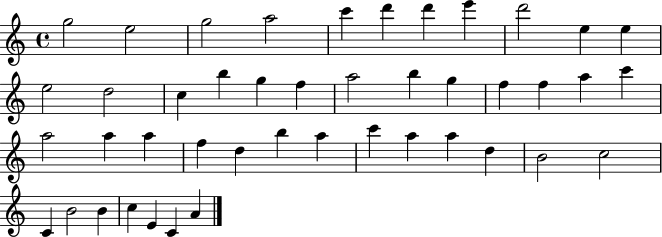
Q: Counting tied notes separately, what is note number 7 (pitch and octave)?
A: D6